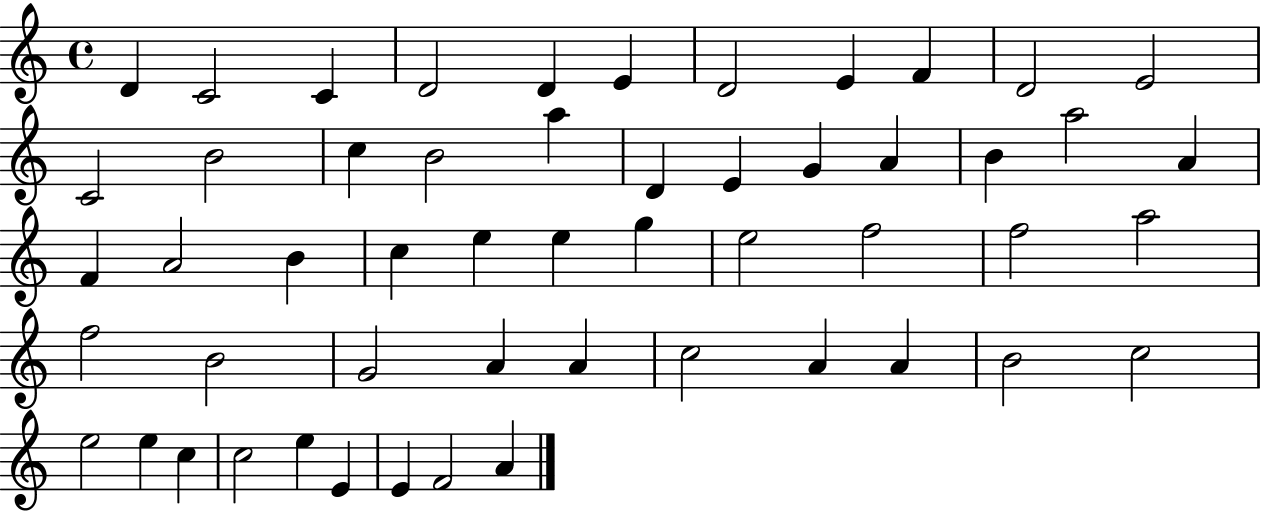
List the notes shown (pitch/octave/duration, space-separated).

D4/q C4/h C4/q D4/h D4/q E4/q D4/h E4/q F4/q D4/h E4/h C4/h B4/h C5/q B4/h A5/q D4/q E4/q G4/q A4/q B4/q A5/h A4/q F4/q A4/h B4/q C5/q E5/q E5/q G5/q E5/h F5/h F5/h A5/h F5/h B4/h G4/h A4/q A4/q C5/h A4/q A4/q B4/h C5/h E5/h E5/q C5/q C5/h E5/q E4/q E4/q F4/h A4/q